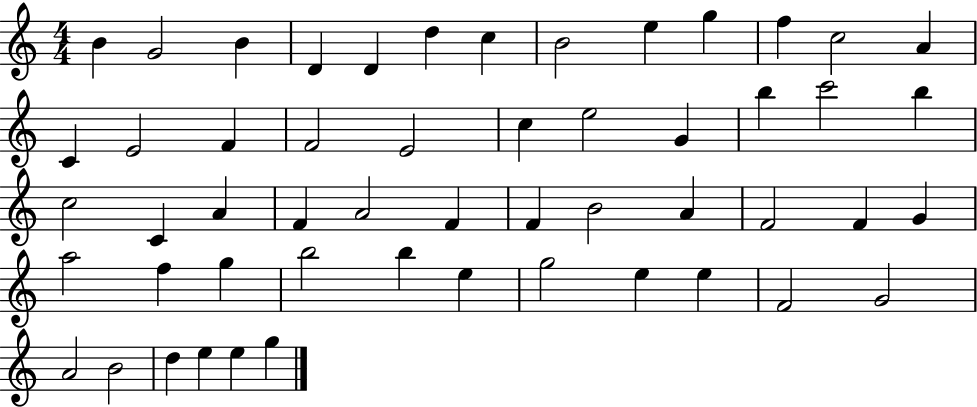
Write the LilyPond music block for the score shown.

{
  \clef treble
  \numericTimeSignature
  \time 4/4
  \key c \major
  b'4 g'2 b'4 | d'4 d'4 d''4 c''4 | b'2 e''4 g''4 | f''4 c''2 a'4 | \break c'4 e'2 f'4 | f'2 e'2 | c''4 e''2 g'4 | b''4 c'''2 b''4 | \break c''2 c'4 a'4 | f'4 a'2 f'4 | f'4 b'2 a'4 | f'2 f'4 g'4 | \break a''2 f''4 g''4 | b''2 b''4 e''4 | g''2 e''4 e''4 | f'2 g'2 | \break a'2 b'2 | d''4 e''4 e''4 g''4 | \bar "|."
}